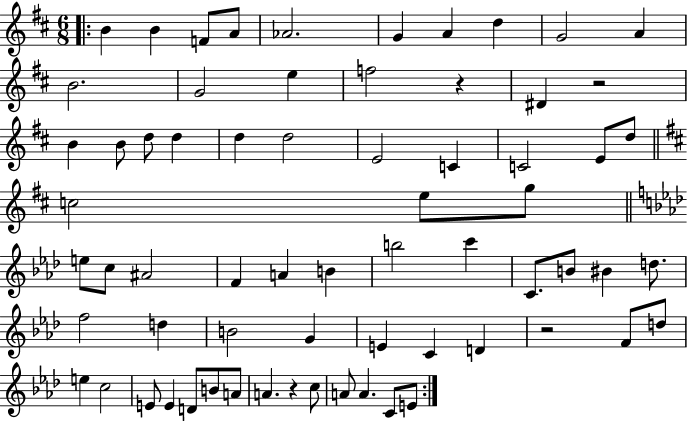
{
  \clef treble
  \numericTimeSignature
  \time 6/8
  \key d \major
  \repeat volta 2 { \bar ".|:" b'4 b'4 f'8 a'8 | aes'2. | g'4 a'4 d''4 | g'2 a'4 | \break b'2. | g'2 e''4 | f''2 r4 | dis'4 r2 | \break b'4 b'8 d''8 d''4 | d''4 d''2 | e'2 c'4 | c'2 e'8 d''8 | \break \bar "||" \break \key b \minor c''2 e''8 g''8 | \bar "||" \break \key f \minor e''8 c''8 ais'2 | f'4 a'4 b'4 | b''2 c'''4 | c'8. b'8 bis'4 d''8. | \break f''2 d''4 | b'2 g'4 | e'4 c'4 d'4 | r2 f'8 d''8 | \break e''4 c''2 | e'8 e'4 d'8 b'8 a'8 | a'4. r4 c''8 | a'8 a'4. c'8 e'8 | \break }
}